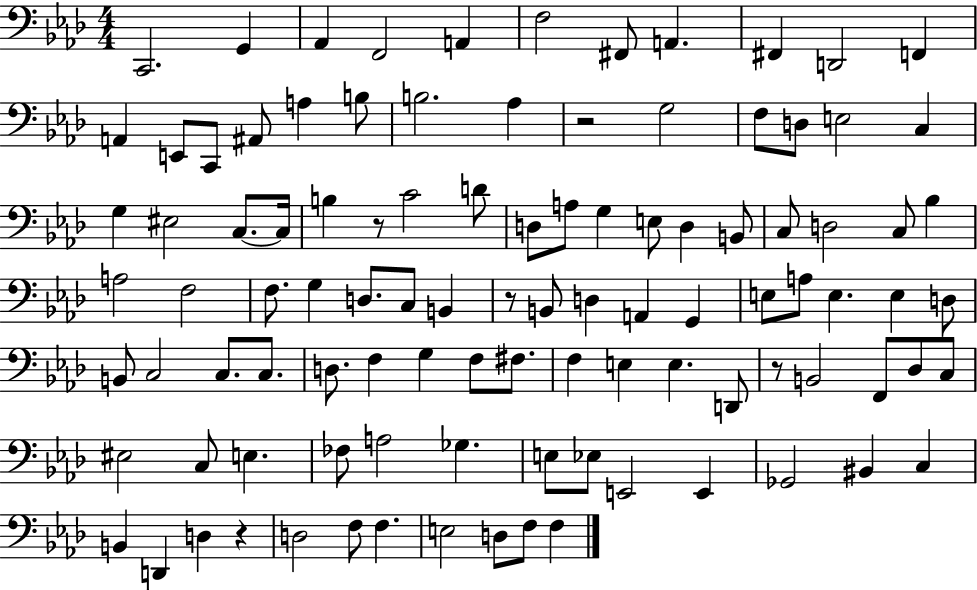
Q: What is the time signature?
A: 4/4